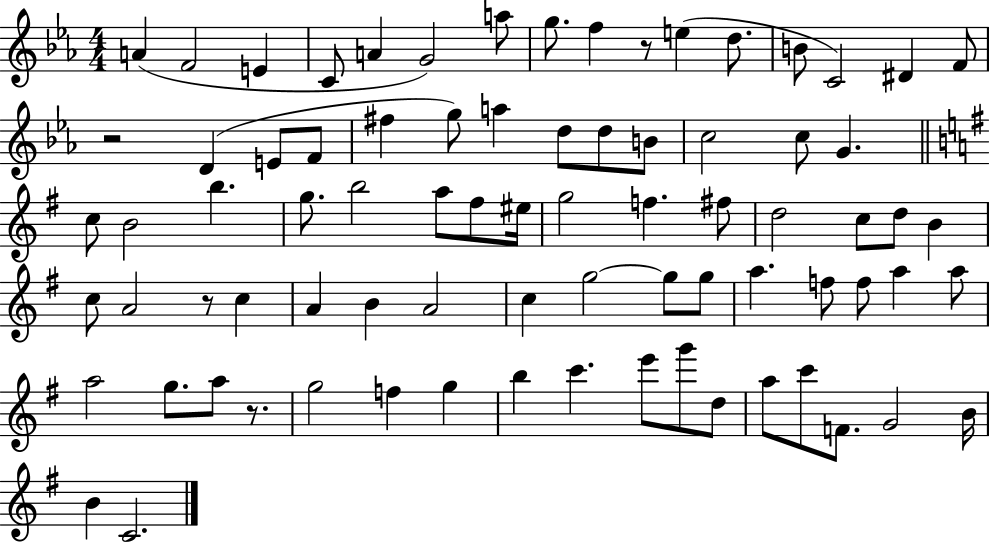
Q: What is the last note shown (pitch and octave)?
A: C4